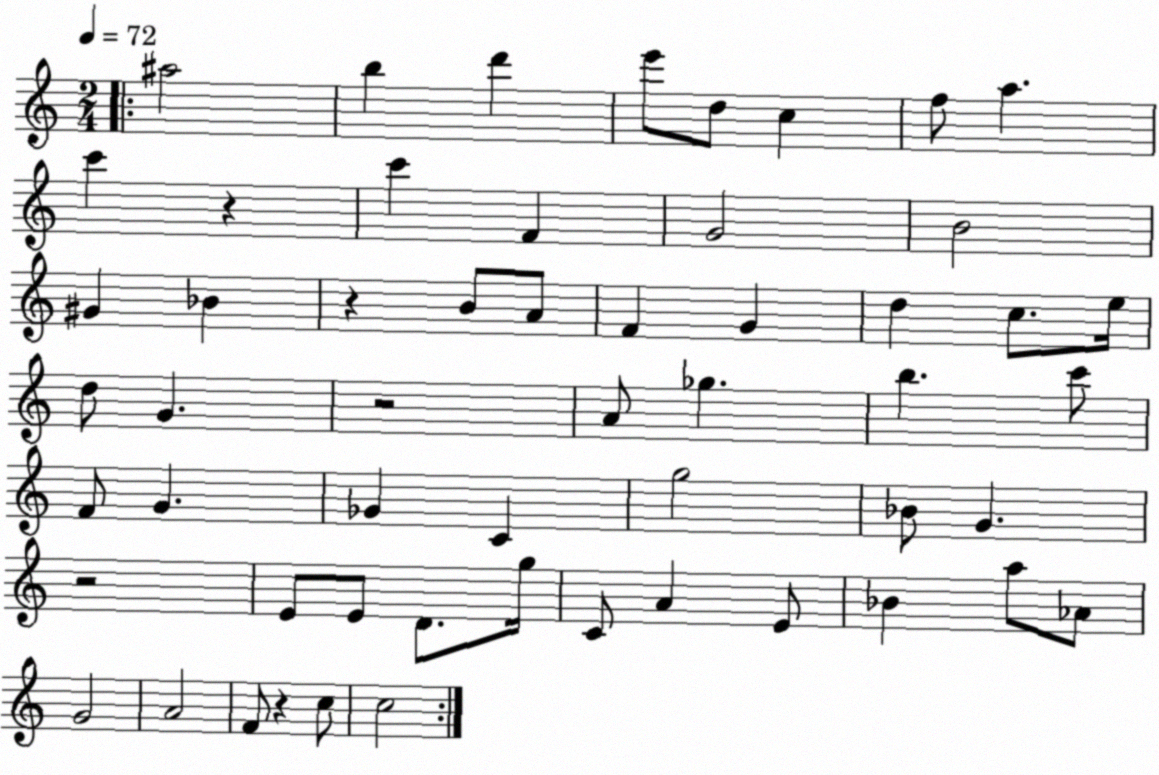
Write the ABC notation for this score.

X:1
T:
M:2/4
L:1/8
Q:1/4=72
K:C
|: ^a4 | b2 d'2 | e' d c2 | f a3 |
c'2 z2 | c'2 F2 | G4 | B4 |
^G2 _B2 | z2 B A | F2 G2 | d2 c3/2 e/2 |
d G3 | z4 | A _g3 | b3 c' |
F G3 | _G2 C2 | g4 | _B G3 |
z4 | E E D3/2 g/2 | C A2 E | _B2 a _A |
G4 | A4 | F z2 c | c4 :|